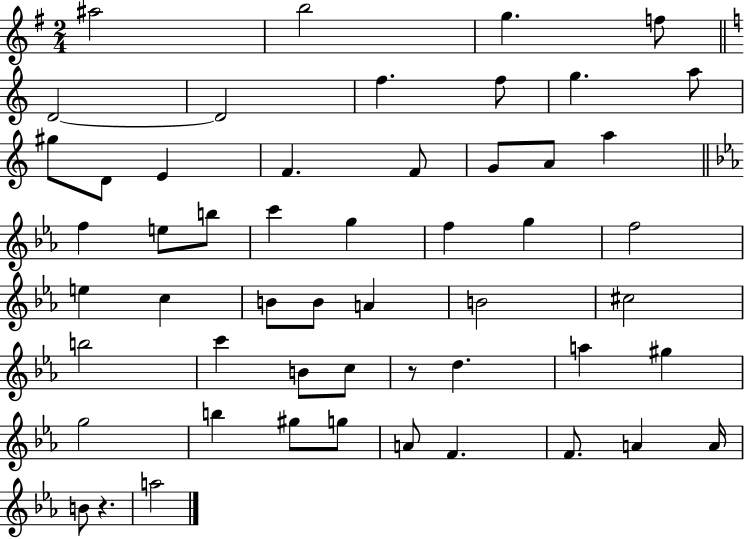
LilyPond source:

{
  \clef treble
  \numericTimeSignature
  \time 2/4
  \key g \major
  ais''2 | b''2 | g''4. f''8 | \bar "||" \break \key c \major d'2~ | d'2 | f''4. f''8 | g''4. a''8 | \break gis''8 d'8 e'4 | f'4. f'8 | g'8 a'8 a''4 | \bar "||" \break \key ees \major f''4 e''8 b''8 | c'''4 g''4 | f''4 g''4 | f''2 | \break e''4 c''4 | b'8 b'8 a'4 | b'2 | cis''2 | \break b''2 | c'''4 b'8 c''8 | r8 d''4. | a''4 gis''4 | \break g''2 | b''4 gis''8 g''8 | a'8 f'4. | f'8. a'4 a'16 | \break b'8 r4. | a''2 | \bar "|."
}